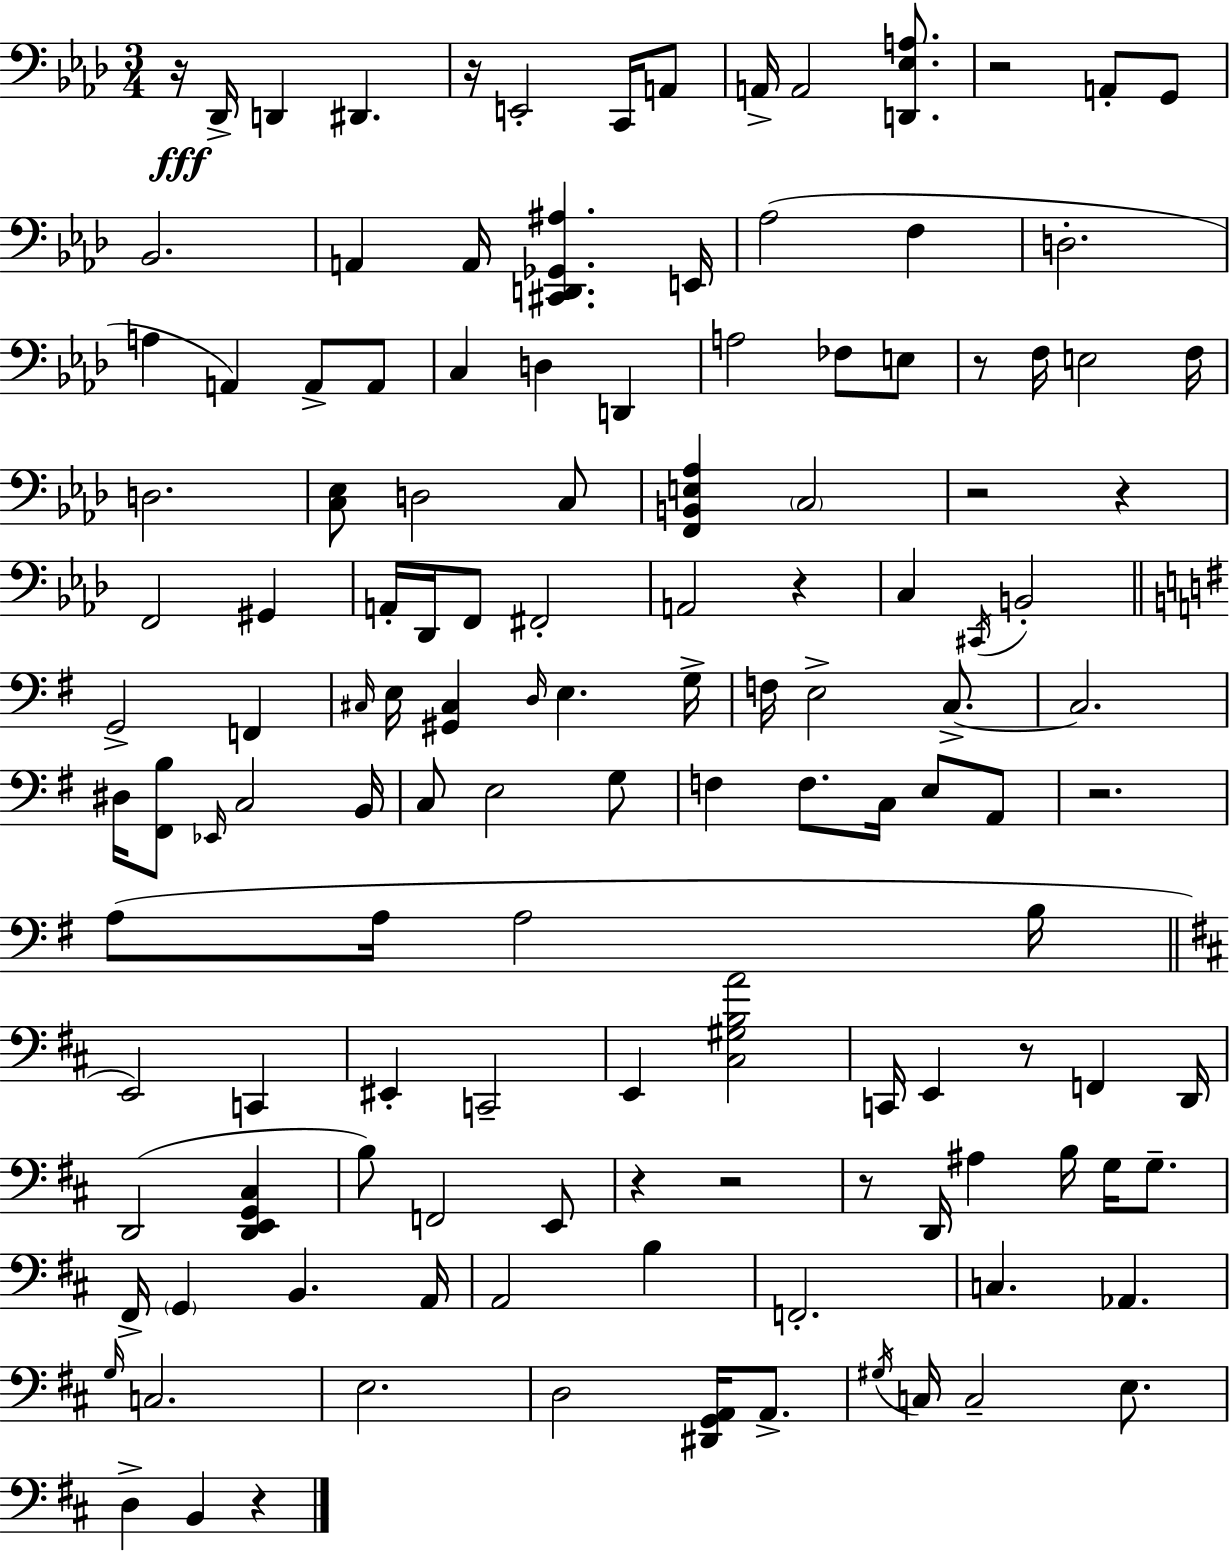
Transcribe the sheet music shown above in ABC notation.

X:1
T:
M:3/4
L:1/8
K:Fm clef=bass
!fff!z/2 !accent!D,,/2 =D,,2 ^D,,3 | z/2 .=E,,4 C,,/2 =A,, | !accent!=A,,/2 =A,,4 [=D,,E,=A,]3/2 | z4 .=A,, G,, |
B,,6 | =A,,2 =A,,/2 [^C,,=D,,_G,,^A,]3 =E,,/2 | (A,4 F,2 | .=D,6 |
=A,2 =A,,2) !accent!=A,, =A,, | C,2 =D,2 =D,,2 | =A,4 _F, =E, | z F,/2 =E,4 F,/2 |
=D,6 | [C,E,] =D,4 C, | [F,,=B,,=E,A,]2 C,4 | z4 z2 |
F,,4 ^G,,2 | .=A,,/2 D,,/2 F,, .^F,,4 | =A,,4 z2 | C,2 {/^C,,/2} .=B,,4 ||
K:G clef=bass
!accent!G,,4 =F,,2 | {^C,/2} E,/2 [^G,,^C,]2 {D,/2} E,3 !accent!=G,/2 | =F,/2 !accent!E,4 !accent!C,3/2- | C,6 |
^D,/2 [F,,B,] {_E,,/2} C,4 B,,/2 | C, E,4 G, | =F,2 =F,3/2 C,/2 E, A,, | z6 |
(A, A,/2 A,4 B,/2 ||
K:D clef=bass
E,,4) =C,,2 | .^E,,2 !tenuto!=C,,4 | E,,2 [C,^G,B,A]4 | =C,,/2 E,,2 z =F,,2 D,,/2 |
(D,,4 [D,,E,,G,,C,]2 | B,) =F,,4 E,, | z2 z4 | z D,,/2 ^A,2 B,/2 G,/2 !tenuto!G,3/2 |
!accent!F,,/2 G,,2 B,,3 A,,/2 | A,,4 B,2 | .=F,,6 | =C,3 _A,,3 |
{G,/2} =C,6 | E,6 | D,4 [^D,,G,,A,,]/2 !accent!A,,3/2 | {/^G,/2} =C,/2 !tenuto!=C,4 E,3/2 |
!accent!D,2 B,,2 z2 |]